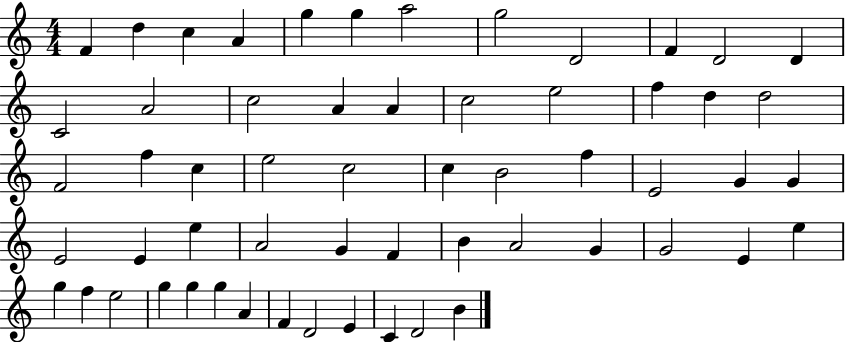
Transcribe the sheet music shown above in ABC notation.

X:1
T:
M:4/4
L:1/8
K:C
F2 d2 c2 A2 | g2 g2 a4 | g4 D4 | F2 D4 D2 |
C4 A4 | c4 A2 A2 | c4 e4 | f2 d2 d4 |
F4 f2 c2 | e4 c4 | c2 B4 f2 | E4 G2 G2 |
E4 E2 e2 | A4 G2 F2 | B2 A4 G2 | G4 E2 e2 |
g2 f2 e4 | g2 g2 g2 A2 | F2 D4 E2 | C2 D4 B2 |]